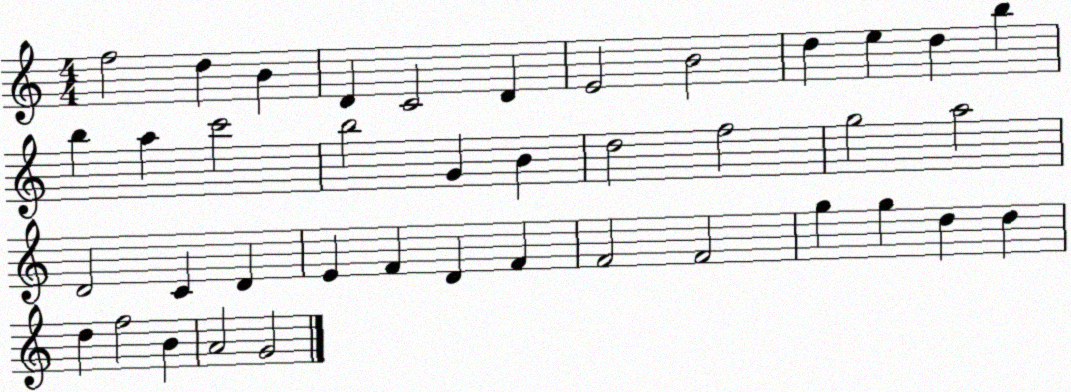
X:1
T:
M:4/4
L:1/8
K:C
f4 d2 B2 | D2 C4 D2 | E4 B4 | d2 e2 d2 b2 |
b2 a2 c'4 | b4 G2 B2 | d4 f4 | g4 a4 |
D4 C2 D2 | E2 F2 D2 F2 | F4 F4 | g2 g2 d2 d2 |
d2 f4 B2 | A4 G4 |]